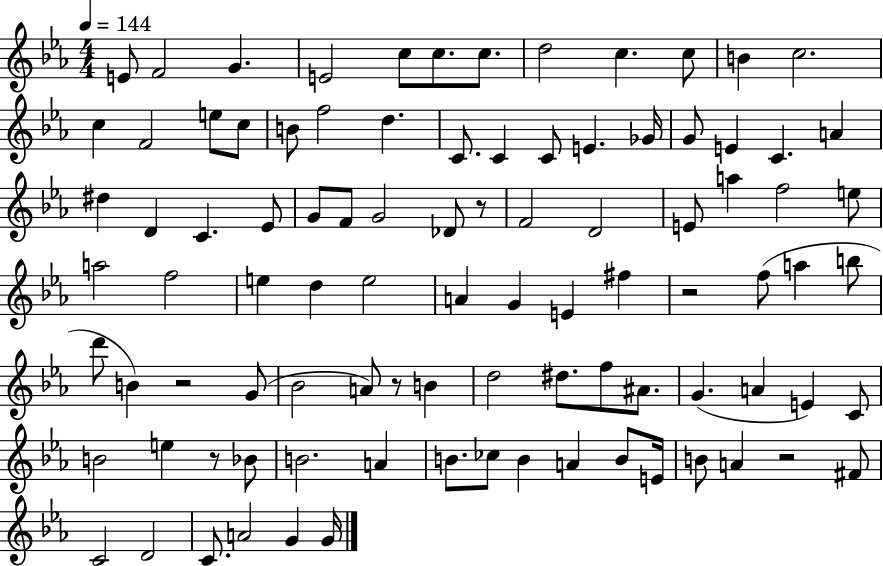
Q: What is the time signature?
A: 4/4